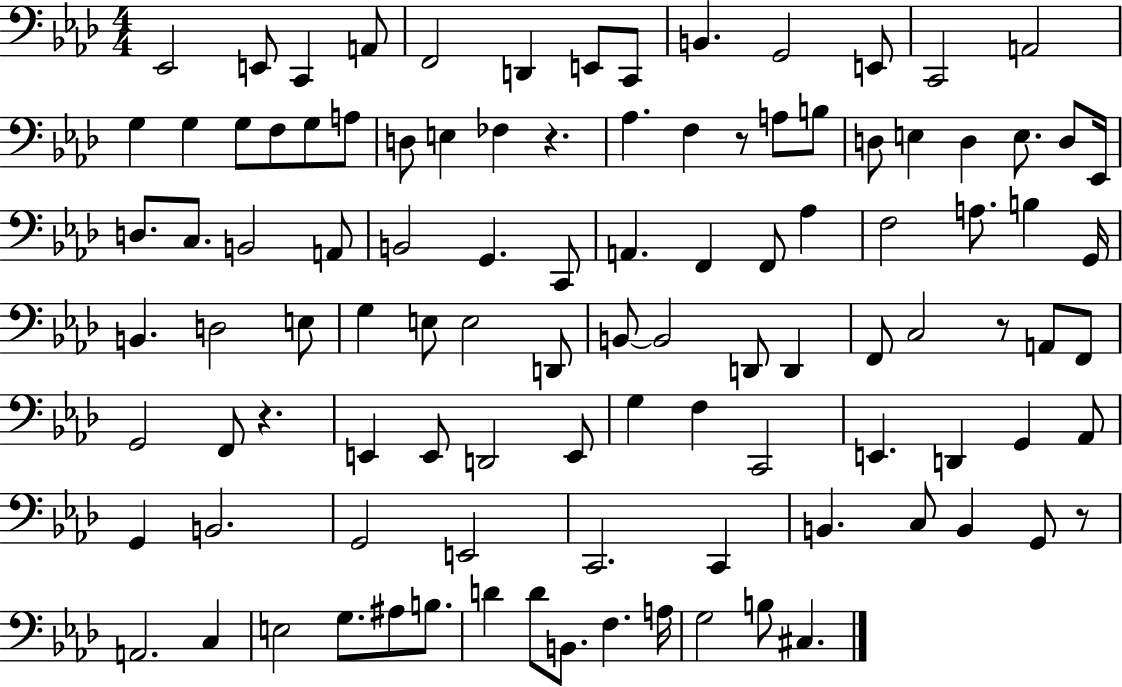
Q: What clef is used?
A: bass